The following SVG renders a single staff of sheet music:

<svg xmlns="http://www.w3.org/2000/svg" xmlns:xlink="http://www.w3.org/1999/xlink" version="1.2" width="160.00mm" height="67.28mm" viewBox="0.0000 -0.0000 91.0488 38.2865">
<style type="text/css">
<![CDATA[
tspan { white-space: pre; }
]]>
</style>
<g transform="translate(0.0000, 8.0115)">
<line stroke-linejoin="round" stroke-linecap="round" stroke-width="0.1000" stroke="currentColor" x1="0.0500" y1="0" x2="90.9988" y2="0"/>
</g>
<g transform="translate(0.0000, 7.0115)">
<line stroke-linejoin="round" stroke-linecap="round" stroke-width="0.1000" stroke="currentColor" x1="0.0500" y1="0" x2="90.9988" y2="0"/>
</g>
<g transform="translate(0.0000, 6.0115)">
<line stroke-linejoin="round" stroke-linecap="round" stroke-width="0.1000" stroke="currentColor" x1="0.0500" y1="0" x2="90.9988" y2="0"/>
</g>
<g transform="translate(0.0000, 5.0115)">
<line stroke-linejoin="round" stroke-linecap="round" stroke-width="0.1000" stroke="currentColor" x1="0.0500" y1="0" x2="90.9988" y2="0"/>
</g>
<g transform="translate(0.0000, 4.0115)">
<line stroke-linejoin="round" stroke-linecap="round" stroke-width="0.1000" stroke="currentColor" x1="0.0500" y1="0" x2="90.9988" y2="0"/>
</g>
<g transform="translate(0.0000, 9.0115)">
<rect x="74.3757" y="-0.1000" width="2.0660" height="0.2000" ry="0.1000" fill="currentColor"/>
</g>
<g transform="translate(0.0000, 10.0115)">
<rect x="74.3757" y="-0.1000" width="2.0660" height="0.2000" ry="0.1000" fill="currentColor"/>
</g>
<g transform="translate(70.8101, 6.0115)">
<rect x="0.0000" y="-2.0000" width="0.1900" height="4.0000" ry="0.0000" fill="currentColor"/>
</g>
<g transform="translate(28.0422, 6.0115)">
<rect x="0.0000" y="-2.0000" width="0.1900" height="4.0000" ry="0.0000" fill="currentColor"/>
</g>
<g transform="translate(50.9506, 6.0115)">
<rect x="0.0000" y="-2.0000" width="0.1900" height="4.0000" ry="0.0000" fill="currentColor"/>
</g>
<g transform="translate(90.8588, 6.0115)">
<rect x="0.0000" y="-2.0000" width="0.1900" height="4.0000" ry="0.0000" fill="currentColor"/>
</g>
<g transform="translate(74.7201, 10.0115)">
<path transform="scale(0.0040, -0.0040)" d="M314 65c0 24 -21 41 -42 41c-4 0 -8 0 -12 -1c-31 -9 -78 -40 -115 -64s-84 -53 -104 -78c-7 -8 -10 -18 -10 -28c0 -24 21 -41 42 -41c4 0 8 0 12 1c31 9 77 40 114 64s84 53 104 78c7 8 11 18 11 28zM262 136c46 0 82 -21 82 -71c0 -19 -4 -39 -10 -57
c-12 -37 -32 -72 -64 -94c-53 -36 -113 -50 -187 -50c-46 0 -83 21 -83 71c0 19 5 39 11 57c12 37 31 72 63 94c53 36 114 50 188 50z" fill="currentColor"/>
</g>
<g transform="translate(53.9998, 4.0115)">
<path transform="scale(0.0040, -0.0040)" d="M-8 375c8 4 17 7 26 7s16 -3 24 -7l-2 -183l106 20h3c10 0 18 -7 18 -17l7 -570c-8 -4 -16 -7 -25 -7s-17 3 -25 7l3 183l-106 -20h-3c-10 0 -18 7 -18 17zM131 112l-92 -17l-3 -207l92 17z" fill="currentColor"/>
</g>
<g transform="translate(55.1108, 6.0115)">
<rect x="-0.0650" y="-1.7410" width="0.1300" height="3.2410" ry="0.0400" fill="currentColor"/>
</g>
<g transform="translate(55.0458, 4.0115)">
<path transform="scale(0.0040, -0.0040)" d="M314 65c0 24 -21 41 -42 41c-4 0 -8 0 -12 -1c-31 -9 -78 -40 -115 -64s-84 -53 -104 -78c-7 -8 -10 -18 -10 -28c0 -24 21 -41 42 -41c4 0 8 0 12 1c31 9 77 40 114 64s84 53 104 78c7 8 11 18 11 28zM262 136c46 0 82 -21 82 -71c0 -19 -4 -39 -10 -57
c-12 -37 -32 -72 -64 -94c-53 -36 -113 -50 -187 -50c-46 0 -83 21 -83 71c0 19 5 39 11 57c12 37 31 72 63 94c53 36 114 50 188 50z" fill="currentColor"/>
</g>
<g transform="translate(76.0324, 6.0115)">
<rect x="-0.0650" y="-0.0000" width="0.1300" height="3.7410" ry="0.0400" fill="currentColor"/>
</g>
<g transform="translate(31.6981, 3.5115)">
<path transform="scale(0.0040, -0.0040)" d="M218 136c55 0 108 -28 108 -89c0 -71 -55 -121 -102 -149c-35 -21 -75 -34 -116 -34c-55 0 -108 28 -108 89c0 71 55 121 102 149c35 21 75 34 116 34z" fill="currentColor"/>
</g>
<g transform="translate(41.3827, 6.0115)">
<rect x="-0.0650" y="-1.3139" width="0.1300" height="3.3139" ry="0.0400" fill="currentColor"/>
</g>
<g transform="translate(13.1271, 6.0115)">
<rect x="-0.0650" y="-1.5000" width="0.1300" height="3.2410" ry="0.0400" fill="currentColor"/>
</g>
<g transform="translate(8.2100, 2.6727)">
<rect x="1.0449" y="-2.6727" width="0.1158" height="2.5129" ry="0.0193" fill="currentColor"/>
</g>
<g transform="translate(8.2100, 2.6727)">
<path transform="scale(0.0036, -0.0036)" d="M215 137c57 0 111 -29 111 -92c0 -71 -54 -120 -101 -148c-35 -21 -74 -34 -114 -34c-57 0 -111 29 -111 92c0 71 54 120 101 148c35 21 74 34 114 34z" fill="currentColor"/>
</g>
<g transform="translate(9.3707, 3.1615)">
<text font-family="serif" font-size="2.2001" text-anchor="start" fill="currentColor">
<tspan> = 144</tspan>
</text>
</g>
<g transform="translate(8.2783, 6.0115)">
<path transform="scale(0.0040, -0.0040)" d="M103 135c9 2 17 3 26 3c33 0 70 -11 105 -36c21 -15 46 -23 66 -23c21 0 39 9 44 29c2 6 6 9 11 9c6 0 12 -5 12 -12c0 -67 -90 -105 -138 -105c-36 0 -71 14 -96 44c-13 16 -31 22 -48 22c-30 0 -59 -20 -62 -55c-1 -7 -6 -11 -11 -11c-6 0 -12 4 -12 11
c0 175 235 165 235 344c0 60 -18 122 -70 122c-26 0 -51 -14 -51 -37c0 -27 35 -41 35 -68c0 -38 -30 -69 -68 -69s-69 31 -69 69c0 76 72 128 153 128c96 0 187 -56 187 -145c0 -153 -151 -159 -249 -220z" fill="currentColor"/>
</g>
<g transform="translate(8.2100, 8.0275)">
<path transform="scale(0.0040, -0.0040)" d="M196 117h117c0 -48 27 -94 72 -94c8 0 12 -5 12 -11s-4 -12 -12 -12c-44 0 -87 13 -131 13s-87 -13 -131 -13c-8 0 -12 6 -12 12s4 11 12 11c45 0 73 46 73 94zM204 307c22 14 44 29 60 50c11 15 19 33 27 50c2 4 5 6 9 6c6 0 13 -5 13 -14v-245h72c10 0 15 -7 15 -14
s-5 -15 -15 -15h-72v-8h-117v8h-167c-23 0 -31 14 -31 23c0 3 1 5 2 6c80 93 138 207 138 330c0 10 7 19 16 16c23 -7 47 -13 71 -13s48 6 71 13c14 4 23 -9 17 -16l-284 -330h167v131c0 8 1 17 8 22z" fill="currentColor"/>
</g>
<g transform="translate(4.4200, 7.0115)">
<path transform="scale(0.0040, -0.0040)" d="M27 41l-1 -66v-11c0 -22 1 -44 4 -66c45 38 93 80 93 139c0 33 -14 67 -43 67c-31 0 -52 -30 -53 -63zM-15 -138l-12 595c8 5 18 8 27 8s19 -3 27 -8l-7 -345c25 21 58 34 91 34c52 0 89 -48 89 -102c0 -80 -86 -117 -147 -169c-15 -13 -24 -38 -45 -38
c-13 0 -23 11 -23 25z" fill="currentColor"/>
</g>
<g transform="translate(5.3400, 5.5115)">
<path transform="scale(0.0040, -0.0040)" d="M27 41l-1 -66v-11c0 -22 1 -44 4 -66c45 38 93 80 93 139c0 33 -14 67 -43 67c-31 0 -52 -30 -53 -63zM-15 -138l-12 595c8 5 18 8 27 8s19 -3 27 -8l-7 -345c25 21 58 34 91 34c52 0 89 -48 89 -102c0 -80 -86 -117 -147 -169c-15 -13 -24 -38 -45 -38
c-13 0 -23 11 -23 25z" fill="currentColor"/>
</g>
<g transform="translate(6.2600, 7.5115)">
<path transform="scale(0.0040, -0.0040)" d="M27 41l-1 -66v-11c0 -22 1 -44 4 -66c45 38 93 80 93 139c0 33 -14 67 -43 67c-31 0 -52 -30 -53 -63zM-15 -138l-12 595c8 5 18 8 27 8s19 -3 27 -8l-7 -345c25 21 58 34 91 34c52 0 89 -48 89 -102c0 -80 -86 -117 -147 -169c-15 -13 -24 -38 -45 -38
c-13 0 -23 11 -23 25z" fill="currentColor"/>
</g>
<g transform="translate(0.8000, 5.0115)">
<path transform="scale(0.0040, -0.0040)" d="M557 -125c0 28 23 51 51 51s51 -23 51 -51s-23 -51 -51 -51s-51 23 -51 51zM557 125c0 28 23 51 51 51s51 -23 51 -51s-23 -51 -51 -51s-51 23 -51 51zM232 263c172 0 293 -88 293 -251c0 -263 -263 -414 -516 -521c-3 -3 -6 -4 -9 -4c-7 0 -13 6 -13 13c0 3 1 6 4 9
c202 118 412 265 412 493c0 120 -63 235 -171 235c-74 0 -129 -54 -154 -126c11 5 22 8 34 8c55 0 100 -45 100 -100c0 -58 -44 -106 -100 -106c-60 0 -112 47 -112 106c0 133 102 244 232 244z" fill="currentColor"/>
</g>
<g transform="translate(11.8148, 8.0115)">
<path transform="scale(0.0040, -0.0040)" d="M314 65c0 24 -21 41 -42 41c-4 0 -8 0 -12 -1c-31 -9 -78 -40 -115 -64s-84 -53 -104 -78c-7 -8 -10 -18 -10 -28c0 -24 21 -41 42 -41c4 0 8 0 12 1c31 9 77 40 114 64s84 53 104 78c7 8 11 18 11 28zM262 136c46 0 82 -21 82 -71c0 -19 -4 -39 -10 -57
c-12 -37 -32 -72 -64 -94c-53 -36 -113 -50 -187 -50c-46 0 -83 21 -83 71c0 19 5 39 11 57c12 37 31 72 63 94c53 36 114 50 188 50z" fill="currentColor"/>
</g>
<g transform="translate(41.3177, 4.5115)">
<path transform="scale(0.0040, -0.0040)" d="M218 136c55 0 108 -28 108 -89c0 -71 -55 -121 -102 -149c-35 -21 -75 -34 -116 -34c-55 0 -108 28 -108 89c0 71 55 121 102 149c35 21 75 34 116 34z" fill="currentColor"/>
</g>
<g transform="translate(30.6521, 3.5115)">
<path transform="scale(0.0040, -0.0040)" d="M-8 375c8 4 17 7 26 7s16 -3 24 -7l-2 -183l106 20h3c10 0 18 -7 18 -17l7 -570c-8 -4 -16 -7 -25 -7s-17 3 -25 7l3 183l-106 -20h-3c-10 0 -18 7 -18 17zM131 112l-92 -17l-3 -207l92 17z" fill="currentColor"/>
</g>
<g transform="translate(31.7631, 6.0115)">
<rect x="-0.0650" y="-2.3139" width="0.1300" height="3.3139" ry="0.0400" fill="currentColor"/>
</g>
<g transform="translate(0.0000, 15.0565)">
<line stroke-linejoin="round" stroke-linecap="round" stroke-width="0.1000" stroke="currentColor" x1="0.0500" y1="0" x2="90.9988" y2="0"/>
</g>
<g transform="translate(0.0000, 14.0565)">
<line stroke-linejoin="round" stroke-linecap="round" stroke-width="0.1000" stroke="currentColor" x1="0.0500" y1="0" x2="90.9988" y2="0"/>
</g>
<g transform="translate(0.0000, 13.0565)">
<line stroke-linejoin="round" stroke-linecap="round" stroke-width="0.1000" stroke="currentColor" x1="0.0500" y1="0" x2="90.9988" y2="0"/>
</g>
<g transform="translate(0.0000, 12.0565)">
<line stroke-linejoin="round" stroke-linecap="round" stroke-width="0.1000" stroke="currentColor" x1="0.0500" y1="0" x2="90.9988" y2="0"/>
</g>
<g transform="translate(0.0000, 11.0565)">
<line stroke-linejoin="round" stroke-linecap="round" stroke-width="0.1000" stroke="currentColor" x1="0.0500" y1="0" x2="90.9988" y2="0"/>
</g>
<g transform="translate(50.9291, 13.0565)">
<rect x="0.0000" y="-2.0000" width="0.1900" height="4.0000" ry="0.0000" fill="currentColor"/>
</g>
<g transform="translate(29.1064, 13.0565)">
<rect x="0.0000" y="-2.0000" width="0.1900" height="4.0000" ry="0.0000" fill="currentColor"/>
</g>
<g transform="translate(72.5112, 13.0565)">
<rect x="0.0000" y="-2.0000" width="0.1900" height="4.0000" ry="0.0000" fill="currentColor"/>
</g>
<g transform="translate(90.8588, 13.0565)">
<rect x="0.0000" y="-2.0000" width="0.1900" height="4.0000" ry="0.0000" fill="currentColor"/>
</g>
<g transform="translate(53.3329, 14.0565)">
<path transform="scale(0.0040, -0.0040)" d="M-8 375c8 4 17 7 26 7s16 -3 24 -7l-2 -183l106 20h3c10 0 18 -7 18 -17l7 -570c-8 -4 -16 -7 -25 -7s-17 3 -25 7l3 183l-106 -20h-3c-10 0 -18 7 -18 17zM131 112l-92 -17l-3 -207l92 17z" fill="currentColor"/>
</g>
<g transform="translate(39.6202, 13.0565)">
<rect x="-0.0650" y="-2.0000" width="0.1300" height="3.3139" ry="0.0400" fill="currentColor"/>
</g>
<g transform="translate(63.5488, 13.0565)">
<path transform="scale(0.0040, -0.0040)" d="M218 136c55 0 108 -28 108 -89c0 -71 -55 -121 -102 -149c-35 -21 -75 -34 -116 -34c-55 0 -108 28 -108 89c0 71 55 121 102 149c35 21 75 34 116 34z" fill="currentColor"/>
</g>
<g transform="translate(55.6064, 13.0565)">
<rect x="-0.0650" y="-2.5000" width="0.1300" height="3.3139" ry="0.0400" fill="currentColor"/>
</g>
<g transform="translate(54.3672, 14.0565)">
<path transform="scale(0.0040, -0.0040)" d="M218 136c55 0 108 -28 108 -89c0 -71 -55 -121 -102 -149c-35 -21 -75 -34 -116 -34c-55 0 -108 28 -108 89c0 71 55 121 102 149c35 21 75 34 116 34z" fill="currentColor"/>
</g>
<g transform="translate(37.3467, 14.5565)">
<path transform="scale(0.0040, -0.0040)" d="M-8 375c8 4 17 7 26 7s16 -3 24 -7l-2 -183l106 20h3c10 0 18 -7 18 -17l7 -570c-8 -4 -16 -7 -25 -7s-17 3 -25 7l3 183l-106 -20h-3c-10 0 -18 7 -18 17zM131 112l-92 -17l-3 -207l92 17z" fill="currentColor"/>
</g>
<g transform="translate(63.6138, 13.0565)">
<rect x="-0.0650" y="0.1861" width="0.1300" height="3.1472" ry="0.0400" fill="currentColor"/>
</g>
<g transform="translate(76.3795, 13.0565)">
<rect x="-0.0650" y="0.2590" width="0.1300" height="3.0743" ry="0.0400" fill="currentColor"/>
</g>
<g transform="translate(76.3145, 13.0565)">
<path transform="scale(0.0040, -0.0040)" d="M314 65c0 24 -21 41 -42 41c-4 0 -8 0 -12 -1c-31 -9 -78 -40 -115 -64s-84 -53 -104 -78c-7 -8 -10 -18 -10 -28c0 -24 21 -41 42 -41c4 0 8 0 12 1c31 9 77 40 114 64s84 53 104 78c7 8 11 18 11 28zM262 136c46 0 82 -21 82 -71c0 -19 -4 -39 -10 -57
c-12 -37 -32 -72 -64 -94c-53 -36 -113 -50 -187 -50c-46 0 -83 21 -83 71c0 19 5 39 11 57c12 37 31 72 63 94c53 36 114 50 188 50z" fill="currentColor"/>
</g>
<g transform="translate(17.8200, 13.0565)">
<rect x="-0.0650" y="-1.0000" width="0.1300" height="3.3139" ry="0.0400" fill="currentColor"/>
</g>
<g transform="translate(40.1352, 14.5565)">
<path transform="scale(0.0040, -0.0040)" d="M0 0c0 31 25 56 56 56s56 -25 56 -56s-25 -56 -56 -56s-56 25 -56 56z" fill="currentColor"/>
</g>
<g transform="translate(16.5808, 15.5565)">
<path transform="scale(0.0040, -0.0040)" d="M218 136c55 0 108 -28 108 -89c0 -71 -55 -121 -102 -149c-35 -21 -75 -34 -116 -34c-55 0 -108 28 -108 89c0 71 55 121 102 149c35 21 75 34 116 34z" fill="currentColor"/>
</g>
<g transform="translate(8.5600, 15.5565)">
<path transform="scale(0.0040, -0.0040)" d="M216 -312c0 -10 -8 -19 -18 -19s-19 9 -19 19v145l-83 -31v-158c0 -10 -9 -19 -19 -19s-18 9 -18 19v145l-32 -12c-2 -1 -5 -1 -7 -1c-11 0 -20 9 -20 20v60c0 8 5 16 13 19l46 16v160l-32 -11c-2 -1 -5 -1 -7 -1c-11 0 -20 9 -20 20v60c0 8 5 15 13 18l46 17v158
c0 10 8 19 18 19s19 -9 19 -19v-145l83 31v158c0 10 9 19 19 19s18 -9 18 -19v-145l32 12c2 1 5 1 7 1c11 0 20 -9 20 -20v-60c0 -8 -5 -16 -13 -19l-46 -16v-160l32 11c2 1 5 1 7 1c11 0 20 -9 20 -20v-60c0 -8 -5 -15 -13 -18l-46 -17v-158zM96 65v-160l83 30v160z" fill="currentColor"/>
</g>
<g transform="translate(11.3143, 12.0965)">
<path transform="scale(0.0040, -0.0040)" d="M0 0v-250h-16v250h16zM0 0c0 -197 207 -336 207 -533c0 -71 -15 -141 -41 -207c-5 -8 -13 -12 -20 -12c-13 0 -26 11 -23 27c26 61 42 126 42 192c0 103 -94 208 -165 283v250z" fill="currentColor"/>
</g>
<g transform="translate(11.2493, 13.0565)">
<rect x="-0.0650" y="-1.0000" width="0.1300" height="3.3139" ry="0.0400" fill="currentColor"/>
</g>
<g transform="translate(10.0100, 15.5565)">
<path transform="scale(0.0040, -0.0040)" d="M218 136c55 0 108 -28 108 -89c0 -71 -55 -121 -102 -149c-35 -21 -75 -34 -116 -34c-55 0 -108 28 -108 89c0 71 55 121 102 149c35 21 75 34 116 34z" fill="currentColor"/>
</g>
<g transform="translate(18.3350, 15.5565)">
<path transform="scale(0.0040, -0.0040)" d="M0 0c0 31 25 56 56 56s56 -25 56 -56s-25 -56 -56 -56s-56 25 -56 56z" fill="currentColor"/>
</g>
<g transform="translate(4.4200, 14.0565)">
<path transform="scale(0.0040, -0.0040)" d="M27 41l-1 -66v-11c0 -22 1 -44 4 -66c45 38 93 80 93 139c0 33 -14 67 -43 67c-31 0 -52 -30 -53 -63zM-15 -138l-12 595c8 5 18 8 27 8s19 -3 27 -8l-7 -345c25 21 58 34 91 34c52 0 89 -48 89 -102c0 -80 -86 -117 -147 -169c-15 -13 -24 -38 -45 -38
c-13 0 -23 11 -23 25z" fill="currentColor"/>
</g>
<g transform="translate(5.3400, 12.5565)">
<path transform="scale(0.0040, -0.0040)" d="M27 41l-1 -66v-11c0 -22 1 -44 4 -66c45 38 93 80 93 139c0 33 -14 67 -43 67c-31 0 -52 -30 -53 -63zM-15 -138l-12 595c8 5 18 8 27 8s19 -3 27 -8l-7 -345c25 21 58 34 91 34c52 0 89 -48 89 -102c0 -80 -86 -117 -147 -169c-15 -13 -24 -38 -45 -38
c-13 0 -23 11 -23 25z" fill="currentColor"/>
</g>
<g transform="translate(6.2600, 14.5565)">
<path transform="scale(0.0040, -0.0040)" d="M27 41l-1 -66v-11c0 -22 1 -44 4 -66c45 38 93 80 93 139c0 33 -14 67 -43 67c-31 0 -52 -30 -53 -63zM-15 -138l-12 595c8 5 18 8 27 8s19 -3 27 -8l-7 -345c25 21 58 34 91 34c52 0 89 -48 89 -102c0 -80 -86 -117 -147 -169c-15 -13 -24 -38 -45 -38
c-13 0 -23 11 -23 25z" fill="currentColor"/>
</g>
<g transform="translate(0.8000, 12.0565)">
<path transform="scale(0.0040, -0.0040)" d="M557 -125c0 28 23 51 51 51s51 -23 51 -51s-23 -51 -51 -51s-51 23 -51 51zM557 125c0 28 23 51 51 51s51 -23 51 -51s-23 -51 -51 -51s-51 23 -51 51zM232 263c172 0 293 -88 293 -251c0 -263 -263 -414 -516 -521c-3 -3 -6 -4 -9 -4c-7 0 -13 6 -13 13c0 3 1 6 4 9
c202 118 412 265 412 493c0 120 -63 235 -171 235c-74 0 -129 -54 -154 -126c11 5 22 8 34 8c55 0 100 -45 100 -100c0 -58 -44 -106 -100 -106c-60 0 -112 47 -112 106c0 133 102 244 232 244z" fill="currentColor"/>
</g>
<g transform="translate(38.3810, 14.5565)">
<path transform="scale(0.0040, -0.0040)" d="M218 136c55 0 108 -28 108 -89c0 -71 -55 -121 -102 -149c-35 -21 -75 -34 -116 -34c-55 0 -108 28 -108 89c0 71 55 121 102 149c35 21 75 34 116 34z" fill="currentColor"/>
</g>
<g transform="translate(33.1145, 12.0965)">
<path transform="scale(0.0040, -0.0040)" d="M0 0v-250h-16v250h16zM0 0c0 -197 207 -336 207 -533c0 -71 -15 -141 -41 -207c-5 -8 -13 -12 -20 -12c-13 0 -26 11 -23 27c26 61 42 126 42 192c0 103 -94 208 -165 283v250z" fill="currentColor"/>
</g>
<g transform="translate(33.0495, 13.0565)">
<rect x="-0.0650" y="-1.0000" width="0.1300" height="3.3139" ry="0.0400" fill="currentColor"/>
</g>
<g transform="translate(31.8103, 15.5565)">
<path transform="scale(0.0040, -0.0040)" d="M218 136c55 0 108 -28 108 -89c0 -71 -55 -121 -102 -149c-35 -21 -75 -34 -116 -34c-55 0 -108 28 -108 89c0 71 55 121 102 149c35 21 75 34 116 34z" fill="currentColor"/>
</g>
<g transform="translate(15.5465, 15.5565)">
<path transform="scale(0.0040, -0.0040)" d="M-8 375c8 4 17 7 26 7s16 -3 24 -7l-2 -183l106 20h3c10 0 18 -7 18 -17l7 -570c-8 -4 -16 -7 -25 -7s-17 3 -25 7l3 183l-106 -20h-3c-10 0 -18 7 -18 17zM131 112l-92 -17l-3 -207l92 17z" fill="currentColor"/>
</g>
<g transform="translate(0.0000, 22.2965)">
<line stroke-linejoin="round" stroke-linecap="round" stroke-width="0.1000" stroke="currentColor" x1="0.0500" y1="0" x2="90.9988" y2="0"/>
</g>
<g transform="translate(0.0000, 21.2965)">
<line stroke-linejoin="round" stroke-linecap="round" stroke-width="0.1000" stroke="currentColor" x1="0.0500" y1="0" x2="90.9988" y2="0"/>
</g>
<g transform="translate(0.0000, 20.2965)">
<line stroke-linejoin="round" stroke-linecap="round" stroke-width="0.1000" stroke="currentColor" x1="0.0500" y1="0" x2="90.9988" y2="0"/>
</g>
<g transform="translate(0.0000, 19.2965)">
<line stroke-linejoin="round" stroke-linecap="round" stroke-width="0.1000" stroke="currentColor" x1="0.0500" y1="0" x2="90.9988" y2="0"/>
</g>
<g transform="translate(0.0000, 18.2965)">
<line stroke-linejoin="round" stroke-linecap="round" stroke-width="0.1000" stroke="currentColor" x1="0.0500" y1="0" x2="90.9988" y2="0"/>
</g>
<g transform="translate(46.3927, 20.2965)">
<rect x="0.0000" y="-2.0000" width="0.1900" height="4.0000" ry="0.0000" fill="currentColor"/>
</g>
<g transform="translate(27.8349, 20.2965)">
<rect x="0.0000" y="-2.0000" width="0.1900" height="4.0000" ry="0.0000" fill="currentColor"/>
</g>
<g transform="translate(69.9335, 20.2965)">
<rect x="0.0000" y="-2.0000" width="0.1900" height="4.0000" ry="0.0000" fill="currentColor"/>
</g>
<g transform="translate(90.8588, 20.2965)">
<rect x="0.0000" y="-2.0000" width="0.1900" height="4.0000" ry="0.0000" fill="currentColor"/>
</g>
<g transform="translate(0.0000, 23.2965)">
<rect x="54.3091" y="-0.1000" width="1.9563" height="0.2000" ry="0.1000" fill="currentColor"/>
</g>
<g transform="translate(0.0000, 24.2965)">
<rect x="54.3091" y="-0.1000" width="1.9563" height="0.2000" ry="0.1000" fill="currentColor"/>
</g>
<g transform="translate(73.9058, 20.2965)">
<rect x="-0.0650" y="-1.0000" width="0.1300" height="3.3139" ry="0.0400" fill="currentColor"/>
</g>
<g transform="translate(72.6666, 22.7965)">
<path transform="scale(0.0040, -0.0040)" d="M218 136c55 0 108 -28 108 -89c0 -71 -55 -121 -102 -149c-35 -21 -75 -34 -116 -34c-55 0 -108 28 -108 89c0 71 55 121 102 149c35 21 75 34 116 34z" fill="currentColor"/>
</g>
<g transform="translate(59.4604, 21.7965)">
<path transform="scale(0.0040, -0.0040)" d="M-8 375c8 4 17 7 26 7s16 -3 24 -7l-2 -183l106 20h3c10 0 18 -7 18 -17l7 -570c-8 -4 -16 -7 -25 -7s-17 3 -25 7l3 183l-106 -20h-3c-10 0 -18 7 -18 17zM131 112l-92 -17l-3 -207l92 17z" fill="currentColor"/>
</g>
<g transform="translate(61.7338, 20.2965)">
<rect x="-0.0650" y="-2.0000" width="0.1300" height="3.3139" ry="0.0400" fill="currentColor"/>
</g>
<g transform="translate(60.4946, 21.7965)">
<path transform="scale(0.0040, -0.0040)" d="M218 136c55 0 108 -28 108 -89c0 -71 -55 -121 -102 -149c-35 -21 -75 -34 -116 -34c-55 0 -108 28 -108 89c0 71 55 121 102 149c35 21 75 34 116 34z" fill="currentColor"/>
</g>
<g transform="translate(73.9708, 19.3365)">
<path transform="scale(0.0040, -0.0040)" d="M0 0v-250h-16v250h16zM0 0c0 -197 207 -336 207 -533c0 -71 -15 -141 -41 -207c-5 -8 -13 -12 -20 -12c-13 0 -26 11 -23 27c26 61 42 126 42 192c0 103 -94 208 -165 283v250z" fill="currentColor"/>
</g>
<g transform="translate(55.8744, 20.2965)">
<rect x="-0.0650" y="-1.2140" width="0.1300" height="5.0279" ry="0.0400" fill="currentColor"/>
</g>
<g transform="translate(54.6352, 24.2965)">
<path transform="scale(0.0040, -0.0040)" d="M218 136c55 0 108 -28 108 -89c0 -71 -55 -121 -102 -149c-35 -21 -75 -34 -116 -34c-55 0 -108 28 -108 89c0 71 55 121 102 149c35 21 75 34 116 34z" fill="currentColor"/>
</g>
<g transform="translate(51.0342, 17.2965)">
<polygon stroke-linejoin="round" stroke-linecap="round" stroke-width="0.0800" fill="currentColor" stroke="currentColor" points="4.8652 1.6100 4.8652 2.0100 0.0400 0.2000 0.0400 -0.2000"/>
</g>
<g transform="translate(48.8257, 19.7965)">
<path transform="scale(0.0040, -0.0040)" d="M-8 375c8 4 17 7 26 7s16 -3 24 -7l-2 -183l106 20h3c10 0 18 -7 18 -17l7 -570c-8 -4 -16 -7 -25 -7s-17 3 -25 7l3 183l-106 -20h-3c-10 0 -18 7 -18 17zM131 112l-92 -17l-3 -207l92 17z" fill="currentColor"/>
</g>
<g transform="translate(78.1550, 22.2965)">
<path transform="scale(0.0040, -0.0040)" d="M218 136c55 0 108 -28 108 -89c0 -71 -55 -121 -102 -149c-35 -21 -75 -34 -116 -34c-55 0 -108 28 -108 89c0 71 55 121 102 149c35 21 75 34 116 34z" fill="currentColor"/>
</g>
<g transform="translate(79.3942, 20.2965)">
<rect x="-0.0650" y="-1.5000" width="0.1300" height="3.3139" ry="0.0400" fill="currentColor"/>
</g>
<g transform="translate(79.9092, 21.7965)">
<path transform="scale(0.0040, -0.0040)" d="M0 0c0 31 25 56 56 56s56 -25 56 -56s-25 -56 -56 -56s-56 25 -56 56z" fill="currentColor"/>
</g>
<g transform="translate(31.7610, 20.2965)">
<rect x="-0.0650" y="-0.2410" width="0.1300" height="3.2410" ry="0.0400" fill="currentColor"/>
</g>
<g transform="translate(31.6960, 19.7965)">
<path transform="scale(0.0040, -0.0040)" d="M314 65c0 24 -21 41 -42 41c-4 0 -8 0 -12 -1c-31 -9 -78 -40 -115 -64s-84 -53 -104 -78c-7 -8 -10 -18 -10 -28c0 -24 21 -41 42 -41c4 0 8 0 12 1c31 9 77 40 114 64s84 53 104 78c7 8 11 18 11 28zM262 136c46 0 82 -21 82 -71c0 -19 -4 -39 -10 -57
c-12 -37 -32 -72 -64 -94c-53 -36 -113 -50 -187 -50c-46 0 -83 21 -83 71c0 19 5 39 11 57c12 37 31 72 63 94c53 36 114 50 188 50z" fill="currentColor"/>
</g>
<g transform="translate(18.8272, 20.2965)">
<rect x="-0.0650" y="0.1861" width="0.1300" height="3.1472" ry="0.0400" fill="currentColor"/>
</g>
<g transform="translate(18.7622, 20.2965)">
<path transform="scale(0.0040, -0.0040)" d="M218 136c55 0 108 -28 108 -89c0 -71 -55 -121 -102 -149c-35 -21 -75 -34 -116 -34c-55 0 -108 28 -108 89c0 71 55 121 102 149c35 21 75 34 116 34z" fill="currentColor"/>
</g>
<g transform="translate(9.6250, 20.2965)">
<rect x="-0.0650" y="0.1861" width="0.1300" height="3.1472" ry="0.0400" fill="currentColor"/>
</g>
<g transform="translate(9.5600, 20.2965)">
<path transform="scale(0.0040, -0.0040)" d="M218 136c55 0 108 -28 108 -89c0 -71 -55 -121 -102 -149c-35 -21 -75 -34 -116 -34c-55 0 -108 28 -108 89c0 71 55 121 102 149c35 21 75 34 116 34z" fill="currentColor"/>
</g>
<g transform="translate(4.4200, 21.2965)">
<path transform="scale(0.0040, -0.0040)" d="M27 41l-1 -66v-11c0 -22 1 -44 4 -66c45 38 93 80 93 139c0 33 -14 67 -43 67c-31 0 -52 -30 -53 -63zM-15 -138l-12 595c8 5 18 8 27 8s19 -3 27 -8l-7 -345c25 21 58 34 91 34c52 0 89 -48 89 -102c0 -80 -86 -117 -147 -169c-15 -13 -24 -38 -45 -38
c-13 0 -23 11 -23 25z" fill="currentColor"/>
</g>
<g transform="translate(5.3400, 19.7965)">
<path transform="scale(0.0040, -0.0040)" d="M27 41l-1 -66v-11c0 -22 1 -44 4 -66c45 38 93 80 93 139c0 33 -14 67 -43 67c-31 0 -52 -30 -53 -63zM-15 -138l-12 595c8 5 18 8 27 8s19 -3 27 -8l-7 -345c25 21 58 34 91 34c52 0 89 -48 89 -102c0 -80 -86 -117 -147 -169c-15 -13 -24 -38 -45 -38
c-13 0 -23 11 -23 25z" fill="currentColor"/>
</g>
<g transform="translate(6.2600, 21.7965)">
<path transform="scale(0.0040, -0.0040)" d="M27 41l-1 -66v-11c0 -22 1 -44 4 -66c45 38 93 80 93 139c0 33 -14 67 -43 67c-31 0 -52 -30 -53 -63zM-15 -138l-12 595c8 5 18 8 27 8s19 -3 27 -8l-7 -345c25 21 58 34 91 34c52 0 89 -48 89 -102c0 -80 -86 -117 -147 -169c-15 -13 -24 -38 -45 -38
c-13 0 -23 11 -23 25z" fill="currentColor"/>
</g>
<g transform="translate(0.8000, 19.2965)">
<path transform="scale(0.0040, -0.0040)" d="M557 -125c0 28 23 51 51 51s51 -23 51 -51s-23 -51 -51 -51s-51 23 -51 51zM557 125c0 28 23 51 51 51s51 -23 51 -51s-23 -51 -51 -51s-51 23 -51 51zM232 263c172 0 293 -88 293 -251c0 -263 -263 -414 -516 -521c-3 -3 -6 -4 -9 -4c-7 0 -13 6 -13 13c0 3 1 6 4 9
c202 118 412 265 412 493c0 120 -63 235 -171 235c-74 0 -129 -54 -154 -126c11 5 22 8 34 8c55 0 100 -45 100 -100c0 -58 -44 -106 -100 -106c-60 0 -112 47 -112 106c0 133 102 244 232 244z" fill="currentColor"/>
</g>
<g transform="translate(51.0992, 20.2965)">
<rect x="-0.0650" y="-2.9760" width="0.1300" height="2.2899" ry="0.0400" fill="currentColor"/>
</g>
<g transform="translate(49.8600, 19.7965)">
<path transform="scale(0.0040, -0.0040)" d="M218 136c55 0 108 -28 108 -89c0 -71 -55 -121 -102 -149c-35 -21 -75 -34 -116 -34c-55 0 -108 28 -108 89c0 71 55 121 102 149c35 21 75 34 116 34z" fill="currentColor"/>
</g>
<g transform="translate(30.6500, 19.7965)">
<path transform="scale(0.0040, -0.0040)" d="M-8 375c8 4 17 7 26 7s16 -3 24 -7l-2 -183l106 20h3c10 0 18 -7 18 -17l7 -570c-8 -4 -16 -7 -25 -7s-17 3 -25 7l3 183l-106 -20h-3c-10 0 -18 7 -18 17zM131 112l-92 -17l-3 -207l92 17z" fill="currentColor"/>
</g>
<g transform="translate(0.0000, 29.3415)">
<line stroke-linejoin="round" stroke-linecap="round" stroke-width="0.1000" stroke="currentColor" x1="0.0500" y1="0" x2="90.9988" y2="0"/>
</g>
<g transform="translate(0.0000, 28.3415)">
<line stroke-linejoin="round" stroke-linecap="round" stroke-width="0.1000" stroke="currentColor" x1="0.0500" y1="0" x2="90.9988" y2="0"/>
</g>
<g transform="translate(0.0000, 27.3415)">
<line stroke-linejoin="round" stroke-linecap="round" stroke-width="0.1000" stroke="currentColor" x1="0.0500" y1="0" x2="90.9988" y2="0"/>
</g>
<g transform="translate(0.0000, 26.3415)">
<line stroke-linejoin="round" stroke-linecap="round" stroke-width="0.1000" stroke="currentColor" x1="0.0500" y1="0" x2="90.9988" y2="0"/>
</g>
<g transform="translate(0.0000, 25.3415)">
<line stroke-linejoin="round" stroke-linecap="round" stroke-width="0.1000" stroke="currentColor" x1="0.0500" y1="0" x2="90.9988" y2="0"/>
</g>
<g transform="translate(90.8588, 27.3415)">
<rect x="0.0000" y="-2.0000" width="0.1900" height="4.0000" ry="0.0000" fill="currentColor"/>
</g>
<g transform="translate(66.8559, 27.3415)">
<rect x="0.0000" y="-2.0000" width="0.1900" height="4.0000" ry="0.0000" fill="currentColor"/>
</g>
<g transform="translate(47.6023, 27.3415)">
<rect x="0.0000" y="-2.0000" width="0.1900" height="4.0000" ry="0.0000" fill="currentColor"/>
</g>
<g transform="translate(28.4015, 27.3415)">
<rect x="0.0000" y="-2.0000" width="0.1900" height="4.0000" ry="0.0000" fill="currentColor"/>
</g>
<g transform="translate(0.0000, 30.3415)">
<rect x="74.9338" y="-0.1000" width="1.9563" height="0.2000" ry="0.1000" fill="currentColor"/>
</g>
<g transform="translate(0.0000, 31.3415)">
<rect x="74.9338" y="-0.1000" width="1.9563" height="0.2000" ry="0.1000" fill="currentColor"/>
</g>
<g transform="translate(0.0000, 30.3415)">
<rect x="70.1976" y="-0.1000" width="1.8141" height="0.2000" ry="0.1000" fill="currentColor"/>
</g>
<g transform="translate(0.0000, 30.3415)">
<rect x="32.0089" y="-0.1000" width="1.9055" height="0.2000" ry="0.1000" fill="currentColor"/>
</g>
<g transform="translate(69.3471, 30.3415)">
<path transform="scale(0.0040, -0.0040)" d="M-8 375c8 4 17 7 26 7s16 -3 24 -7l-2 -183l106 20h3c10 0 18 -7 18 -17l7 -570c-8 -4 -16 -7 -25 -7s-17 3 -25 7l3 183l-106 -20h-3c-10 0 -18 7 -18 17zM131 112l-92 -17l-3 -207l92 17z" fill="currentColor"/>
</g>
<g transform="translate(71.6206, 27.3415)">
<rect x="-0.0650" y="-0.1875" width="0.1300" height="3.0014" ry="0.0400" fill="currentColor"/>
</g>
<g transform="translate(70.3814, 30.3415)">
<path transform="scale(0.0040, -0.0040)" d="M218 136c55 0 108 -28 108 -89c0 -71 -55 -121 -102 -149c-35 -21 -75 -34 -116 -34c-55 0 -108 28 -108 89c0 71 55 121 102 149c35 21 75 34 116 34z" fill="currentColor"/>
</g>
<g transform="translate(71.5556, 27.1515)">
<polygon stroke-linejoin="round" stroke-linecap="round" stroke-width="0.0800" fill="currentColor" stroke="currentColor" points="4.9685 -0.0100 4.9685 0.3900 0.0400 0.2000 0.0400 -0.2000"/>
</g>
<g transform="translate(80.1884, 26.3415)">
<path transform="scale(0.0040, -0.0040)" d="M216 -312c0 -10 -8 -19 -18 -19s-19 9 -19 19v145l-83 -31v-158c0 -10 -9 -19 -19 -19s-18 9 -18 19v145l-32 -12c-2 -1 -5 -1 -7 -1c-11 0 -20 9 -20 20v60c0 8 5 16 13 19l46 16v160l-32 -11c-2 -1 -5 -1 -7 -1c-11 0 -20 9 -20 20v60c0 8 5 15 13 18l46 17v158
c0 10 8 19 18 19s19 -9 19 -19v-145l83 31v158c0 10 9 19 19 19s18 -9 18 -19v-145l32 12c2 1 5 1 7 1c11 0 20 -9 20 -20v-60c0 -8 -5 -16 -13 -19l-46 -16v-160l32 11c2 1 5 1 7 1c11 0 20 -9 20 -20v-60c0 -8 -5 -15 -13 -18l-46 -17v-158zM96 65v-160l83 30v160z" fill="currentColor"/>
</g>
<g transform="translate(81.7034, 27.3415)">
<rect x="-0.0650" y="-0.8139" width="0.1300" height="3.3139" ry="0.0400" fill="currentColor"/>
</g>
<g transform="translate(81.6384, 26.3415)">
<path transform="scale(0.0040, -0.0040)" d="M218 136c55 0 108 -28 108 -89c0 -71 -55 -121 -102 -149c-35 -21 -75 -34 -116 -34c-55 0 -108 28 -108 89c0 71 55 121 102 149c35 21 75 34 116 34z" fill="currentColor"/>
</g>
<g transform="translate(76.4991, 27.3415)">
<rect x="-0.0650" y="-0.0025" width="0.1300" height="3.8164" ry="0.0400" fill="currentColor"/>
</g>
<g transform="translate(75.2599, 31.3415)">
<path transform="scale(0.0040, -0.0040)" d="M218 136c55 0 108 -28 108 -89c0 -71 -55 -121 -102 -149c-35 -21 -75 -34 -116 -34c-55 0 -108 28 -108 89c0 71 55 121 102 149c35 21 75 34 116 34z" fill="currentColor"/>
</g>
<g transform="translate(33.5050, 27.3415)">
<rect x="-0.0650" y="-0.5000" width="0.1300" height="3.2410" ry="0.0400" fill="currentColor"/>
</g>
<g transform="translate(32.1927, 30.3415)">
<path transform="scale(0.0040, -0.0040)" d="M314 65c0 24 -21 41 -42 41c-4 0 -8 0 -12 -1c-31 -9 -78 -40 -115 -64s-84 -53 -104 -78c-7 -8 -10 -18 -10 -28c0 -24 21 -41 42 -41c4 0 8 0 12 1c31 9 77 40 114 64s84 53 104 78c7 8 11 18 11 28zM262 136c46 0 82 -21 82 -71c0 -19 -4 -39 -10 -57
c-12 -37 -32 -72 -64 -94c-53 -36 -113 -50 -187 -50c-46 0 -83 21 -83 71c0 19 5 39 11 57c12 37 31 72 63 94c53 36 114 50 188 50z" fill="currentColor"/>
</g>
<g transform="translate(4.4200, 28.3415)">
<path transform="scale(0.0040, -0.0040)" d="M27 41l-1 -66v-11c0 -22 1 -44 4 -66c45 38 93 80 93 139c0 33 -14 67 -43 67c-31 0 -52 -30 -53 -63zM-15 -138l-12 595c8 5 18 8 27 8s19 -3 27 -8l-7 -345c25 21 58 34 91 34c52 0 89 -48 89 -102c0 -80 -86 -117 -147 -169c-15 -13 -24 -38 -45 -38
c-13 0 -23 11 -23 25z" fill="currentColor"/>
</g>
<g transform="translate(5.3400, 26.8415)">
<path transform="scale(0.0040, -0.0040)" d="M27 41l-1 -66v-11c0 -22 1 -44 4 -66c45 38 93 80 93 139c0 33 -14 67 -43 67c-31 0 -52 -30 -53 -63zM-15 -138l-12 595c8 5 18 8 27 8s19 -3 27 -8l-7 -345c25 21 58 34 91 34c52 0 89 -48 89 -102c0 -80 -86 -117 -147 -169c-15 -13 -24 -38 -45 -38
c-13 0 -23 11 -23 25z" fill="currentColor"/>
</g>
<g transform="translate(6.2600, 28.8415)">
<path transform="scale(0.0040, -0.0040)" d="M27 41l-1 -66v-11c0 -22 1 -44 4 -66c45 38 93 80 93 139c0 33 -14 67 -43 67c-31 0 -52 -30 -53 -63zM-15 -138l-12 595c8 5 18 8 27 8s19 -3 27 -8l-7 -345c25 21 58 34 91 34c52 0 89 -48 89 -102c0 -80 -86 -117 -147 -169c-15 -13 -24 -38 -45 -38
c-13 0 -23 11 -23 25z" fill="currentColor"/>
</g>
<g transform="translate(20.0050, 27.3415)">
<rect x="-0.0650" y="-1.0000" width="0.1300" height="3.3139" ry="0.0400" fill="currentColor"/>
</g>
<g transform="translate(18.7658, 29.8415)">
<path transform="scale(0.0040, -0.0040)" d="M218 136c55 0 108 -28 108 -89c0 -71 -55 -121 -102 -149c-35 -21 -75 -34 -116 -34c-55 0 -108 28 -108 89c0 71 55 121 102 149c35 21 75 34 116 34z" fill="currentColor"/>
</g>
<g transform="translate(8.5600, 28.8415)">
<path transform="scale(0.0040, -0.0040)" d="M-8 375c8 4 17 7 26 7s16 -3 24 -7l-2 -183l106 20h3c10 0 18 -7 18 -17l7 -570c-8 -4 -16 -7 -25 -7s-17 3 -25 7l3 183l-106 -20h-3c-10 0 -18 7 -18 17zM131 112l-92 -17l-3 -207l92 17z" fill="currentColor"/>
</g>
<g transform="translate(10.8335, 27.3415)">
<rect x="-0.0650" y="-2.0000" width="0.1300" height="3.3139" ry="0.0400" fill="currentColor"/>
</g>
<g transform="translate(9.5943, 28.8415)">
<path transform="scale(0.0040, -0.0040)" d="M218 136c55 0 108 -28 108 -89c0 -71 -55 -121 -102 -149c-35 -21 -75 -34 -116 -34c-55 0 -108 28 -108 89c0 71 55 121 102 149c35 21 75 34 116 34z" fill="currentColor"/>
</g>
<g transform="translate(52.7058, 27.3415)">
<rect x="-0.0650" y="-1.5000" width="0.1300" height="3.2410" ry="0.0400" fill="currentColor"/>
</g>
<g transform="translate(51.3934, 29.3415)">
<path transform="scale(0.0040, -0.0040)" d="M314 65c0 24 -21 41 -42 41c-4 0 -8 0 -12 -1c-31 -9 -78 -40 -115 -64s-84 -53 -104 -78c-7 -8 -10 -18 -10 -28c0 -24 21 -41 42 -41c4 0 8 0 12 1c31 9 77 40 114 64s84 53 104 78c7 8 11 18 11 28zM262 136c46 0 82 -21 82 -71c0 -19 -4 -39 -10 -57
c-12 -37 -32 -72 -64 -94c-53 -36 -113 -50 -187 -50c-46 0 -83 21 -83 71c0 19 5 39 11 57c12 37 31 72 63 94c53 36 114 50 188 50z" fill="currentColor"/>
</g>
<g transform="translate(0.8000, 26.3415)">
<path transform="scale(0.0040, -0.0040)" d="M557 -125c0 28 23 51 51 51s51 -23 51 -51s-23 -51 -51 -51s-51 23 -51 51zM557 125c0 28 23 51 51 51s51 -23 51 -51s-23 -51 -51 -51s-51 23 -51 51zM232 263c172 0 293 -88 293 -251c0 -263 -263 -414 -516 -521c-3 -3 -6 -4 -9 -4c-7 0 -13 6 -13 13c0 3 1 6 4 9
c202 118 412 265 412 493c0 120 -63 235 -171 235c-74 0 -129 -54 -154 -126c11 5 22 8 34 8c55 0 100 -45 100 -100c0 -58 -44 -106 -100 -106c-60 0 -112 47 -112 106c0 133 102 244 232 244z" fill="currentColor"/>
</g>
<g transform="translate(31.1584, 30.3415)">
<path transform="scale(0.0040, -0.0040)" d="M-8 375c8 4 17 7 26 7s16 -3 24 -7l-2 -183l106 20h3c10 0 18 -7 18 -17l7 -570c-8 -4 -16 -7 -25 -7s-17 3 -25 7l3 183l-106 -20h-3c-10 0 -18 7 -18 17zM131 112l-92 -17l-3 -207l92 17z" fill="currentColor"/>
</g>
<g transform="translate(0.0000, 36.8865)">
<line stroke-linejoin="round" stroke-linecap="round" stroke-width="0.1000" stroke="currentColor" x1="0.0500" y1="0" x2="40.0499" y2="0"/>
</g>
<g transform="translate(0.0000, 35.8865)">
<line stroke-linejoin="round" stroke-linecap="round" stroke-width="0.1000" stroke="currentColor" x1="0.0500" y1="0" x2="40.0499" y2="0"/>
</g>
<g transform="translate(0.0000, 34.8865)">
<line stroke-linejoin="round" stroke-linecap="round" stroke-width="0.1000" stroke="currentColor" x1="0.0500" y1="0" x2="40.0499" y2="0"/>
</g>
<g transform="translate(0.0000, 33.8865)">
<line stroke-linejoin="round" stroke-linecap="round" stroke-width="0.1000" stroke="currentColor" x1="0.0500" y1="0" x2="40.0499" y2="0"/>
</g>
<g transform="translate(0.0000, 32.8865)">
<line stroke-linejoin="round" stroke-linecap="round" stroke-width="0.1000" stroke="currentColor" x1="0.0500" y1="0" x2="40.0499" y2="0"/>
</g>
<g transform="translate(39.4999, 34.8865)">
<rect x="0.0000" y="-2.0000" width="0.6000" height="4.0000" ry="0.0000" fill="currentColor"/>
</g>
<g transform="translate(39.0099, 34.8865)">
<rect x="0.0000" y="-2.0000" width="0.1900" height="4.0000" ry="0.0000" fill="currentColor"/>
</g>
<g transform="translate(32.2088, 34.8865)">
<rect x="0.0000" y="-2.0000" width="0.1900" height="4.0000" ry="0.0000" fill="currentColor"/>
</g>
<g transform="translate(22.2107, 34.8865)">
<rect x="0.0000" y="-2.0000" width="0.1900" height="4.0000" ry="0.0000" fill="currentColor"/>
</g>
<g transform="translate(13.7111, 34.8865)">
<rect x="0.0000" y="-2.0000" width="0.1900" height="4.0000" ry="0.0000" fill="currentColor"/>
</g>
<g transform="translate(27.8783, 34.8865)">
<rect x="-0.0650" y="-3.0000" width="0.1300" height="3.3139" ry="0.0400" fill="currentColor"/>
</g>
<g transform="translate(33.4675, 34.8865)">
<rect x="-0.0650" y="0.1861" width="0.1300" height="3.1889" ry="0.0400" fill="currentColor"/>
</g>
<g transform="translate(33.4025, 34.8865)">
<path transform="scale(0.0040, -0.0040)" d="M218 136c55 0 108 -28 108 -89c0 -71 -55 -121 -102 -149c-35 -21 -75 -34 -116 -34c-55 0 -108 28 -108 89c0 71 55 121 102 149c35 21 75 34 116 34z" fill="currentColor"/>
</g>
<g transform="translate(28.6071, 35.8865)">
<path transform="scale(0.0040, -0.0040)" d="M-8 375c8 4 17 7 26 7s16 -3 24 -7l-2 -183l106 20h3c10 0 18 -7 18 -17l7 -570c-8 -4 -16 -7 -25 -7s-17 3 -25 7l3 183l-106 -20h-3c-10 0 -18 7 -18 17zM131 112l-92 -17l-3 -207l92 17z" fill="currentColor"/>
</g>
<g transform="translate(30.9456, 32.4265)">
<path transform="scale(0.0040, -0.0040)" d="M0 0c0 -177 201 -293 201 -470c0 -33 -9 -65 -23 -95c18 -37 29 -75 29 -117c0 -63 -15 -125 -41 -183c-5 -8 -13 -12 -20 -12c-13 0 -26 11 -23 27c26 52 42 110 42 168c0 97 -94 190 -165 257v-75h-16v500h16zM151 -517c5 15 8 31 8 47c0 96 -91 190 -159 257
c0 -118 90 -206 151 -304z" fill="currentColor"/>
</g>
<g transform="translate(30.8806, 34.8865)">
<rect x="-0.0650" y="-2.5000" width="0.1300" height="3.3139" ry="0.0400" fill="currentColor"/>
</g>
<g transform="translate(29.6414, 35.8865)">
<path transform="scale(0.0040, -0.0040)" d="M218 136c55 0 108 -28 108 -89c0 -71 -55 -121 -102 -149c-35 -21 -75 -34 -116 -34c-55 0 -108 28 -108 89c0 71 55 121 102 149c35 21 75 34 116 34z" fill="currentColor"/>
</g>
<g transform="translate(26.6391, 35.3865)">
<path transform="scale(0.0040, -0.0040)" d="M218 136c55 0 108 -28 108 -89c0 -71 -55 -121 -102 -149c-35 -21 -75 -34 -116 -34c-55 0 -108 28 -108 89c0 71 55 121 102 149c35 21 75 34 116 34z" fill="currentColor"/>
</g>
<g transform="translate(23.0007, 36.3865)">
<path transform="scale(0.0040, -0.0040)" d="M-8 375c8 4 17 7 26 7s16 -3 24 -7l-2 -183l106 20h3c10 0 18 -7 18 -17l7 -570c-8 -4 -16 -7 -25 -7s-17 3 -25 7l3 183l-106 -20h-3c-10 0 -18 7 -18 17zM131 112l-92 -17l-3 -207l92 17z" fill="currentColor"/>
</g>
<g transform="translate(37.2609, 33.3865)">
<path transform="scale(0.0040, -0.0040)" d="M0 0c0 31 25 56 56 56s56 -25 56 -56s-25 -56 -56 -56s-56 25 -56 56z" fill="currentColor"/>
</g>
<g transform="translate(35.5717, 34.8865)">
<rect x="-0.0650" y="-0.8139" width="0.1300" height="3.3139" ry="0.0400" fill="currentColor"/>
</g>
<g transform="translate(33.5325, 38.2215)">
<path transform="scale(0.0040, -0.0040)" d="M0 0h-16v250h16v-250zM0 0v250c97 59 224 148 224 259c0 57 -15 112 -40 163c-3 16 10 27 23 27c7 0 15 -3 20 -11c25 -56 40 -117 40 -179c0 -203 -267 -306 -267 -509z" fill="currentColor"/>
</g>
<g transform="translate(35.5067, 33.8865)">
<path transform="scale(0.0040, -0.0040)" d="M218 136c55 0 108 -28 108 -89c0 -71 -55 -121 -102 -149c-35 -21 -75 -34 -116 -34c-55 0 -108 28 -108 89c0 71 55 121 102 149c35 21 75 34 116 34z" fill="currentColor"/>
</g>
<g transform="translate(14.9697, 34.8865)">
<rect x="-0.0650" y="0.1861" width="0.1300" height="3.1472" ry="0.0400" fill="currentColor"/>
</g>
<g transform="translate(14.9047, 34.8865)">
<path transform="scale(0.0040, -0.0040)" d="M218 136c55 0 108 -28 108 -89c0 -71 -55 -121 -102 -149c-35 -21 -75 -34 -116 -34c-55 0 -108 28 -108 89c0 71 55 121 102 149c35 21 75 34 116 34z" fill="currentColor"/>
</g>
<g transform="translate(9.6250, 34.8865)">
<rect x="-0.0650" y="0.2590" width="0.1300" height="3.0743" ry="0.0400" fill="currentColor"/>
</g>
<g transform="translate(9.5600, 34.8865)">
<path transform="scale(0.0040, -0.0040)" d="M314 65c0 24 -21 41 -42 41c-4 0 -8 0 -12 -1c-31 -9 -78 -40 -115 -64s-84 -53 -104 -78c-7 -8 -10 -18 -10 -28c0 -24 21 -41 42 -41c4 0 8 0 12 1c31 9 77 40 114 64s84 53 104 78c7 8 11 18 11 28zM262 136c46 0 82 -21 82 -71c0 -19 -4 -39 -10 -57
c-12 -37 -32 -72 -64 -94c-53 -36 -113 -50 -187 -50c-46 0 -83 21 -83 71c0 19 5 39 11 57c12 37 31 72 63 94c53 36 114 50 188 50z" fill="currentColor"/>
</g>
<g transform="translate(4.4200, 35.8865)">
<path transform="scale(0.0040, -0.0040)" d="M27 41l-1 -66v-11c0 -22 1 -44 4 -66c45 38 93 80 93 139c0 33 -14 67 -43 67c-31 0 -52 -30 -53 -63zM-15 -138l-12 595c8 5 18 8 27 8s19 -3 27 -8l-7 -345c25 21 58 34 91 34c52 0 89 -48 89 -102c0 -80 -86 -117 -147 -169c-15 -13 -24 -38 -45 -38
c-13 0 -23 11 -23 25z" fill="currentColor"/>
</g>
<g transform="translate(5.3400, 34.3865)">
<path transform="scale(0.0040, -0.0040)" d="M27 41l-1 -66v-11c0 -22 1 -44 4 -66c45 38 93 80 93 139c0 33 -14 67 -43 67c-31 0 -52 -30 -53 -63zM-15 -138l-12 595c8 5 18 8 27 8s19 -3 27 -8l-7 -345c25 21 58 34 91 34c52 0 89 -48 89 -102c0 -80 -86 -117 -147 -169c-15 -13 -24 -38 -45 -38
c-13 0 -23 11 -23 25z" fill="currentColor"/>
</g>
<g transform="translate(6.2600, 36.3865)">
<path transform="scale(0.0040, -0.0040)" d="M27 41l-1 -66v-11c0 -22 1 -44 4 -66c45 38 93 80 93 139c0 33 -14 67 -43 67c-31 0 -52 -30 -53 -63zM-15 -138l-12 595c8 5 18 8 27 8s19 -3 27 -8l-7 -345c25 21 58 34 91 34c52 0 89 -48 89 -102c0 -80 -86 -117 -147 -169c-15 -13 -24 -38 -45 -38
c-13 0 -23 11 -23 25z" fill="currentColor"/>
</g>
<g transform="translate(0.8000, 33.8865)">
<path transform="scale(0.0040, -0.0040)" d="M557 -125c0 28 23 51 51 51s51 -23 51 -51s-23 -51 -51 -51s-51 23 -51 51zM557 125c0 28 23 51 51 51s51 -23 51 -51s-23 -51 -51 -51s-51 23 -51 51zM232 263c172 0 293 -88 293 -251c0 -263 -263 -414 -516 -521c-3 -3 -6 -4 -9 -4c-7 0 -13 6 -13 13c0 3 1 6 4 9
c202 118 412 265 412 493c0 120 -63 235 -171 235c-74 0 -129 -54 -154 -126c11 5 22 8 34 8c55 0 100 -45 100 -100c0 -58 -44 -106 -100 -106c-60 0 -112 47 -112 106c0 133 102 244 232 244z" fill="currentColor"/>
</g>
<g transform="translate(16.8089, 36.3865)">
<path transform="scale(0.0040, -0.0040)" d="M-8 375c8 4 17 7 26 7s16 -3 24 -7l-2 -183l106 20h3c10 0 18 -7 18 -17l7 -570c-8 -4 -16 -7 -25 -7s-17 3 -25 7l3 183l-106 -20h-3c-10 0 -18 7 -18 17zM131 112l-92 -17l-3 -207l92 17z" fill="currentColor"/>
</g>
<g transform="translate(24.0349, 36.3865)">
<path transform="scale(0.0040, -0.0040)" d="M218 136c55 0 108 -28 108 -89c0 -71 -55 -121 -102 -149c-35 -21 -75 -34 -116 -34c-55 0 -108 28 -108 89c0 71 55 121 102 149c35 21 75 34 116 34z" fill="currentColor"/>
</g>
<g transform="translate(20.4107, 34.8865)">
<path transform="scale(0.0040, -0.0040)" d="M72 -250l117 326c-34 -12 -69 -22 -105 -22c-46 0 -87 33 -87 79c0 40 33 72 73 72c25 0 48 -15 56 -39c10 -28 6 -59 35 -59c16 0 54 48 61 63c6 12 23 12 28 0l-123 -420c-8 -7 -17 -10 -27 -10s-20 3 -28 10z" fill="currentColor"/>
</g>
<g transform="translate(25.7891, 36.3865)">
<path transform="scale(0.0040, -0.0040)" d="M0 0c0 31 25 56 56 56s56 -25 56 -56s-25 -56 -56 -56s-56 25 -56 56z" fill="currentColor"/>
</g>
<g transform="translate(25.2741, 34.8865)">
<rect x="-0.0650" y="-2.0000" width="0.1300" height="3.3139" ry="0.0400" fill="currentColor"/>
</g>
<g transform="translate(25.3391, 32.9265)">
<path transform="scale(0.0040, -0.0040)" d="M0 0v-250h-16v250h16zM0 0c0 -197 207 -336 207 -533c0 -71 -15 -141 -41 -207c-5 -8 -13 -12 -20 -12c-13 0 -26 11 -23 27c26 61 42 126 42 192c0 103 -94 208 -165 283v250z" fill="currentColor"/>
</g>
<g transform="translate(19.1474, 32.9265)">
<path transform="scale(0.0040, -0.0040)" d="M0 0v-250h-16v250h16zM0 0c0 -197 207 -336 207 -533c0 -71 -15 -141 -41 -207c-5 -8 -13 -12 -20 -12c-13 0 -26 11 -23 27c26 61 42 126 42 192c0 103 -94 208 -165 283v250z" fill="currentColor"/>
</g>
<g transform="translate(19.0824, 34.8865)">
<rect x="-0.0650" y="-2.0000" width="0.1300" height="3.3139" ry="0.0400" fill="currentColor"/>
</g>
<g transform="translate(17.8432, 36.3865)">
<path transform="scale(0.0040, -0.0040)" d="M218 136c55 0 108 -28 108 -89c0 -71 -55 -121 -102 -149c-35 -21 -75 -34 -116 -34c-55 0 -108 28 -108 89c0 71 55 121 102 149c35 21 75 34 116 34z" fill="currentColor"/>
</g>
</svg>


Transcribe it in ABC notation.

X:1
T:
M:2/4
L:1/8
Q:1/4=144
K:Eb clef=bass
G,,4 | =B,2 G,2 | =A,4 | C,,4 |
^F,, =F,,3 | F,, =A,,3 | =B,,2 D,2 | D,4 |
D,2 D,2 | =E,4 | =E, C,, =A,,2 | F,, G,,3 |
=A,,2 F,,2 | =E,,4 | G,,4 | =E,, C,, ^F,2 |
D,4 | D,2 =A,, z | =A,,3/2 C,2 =B,,/2 | D, F,3 |]